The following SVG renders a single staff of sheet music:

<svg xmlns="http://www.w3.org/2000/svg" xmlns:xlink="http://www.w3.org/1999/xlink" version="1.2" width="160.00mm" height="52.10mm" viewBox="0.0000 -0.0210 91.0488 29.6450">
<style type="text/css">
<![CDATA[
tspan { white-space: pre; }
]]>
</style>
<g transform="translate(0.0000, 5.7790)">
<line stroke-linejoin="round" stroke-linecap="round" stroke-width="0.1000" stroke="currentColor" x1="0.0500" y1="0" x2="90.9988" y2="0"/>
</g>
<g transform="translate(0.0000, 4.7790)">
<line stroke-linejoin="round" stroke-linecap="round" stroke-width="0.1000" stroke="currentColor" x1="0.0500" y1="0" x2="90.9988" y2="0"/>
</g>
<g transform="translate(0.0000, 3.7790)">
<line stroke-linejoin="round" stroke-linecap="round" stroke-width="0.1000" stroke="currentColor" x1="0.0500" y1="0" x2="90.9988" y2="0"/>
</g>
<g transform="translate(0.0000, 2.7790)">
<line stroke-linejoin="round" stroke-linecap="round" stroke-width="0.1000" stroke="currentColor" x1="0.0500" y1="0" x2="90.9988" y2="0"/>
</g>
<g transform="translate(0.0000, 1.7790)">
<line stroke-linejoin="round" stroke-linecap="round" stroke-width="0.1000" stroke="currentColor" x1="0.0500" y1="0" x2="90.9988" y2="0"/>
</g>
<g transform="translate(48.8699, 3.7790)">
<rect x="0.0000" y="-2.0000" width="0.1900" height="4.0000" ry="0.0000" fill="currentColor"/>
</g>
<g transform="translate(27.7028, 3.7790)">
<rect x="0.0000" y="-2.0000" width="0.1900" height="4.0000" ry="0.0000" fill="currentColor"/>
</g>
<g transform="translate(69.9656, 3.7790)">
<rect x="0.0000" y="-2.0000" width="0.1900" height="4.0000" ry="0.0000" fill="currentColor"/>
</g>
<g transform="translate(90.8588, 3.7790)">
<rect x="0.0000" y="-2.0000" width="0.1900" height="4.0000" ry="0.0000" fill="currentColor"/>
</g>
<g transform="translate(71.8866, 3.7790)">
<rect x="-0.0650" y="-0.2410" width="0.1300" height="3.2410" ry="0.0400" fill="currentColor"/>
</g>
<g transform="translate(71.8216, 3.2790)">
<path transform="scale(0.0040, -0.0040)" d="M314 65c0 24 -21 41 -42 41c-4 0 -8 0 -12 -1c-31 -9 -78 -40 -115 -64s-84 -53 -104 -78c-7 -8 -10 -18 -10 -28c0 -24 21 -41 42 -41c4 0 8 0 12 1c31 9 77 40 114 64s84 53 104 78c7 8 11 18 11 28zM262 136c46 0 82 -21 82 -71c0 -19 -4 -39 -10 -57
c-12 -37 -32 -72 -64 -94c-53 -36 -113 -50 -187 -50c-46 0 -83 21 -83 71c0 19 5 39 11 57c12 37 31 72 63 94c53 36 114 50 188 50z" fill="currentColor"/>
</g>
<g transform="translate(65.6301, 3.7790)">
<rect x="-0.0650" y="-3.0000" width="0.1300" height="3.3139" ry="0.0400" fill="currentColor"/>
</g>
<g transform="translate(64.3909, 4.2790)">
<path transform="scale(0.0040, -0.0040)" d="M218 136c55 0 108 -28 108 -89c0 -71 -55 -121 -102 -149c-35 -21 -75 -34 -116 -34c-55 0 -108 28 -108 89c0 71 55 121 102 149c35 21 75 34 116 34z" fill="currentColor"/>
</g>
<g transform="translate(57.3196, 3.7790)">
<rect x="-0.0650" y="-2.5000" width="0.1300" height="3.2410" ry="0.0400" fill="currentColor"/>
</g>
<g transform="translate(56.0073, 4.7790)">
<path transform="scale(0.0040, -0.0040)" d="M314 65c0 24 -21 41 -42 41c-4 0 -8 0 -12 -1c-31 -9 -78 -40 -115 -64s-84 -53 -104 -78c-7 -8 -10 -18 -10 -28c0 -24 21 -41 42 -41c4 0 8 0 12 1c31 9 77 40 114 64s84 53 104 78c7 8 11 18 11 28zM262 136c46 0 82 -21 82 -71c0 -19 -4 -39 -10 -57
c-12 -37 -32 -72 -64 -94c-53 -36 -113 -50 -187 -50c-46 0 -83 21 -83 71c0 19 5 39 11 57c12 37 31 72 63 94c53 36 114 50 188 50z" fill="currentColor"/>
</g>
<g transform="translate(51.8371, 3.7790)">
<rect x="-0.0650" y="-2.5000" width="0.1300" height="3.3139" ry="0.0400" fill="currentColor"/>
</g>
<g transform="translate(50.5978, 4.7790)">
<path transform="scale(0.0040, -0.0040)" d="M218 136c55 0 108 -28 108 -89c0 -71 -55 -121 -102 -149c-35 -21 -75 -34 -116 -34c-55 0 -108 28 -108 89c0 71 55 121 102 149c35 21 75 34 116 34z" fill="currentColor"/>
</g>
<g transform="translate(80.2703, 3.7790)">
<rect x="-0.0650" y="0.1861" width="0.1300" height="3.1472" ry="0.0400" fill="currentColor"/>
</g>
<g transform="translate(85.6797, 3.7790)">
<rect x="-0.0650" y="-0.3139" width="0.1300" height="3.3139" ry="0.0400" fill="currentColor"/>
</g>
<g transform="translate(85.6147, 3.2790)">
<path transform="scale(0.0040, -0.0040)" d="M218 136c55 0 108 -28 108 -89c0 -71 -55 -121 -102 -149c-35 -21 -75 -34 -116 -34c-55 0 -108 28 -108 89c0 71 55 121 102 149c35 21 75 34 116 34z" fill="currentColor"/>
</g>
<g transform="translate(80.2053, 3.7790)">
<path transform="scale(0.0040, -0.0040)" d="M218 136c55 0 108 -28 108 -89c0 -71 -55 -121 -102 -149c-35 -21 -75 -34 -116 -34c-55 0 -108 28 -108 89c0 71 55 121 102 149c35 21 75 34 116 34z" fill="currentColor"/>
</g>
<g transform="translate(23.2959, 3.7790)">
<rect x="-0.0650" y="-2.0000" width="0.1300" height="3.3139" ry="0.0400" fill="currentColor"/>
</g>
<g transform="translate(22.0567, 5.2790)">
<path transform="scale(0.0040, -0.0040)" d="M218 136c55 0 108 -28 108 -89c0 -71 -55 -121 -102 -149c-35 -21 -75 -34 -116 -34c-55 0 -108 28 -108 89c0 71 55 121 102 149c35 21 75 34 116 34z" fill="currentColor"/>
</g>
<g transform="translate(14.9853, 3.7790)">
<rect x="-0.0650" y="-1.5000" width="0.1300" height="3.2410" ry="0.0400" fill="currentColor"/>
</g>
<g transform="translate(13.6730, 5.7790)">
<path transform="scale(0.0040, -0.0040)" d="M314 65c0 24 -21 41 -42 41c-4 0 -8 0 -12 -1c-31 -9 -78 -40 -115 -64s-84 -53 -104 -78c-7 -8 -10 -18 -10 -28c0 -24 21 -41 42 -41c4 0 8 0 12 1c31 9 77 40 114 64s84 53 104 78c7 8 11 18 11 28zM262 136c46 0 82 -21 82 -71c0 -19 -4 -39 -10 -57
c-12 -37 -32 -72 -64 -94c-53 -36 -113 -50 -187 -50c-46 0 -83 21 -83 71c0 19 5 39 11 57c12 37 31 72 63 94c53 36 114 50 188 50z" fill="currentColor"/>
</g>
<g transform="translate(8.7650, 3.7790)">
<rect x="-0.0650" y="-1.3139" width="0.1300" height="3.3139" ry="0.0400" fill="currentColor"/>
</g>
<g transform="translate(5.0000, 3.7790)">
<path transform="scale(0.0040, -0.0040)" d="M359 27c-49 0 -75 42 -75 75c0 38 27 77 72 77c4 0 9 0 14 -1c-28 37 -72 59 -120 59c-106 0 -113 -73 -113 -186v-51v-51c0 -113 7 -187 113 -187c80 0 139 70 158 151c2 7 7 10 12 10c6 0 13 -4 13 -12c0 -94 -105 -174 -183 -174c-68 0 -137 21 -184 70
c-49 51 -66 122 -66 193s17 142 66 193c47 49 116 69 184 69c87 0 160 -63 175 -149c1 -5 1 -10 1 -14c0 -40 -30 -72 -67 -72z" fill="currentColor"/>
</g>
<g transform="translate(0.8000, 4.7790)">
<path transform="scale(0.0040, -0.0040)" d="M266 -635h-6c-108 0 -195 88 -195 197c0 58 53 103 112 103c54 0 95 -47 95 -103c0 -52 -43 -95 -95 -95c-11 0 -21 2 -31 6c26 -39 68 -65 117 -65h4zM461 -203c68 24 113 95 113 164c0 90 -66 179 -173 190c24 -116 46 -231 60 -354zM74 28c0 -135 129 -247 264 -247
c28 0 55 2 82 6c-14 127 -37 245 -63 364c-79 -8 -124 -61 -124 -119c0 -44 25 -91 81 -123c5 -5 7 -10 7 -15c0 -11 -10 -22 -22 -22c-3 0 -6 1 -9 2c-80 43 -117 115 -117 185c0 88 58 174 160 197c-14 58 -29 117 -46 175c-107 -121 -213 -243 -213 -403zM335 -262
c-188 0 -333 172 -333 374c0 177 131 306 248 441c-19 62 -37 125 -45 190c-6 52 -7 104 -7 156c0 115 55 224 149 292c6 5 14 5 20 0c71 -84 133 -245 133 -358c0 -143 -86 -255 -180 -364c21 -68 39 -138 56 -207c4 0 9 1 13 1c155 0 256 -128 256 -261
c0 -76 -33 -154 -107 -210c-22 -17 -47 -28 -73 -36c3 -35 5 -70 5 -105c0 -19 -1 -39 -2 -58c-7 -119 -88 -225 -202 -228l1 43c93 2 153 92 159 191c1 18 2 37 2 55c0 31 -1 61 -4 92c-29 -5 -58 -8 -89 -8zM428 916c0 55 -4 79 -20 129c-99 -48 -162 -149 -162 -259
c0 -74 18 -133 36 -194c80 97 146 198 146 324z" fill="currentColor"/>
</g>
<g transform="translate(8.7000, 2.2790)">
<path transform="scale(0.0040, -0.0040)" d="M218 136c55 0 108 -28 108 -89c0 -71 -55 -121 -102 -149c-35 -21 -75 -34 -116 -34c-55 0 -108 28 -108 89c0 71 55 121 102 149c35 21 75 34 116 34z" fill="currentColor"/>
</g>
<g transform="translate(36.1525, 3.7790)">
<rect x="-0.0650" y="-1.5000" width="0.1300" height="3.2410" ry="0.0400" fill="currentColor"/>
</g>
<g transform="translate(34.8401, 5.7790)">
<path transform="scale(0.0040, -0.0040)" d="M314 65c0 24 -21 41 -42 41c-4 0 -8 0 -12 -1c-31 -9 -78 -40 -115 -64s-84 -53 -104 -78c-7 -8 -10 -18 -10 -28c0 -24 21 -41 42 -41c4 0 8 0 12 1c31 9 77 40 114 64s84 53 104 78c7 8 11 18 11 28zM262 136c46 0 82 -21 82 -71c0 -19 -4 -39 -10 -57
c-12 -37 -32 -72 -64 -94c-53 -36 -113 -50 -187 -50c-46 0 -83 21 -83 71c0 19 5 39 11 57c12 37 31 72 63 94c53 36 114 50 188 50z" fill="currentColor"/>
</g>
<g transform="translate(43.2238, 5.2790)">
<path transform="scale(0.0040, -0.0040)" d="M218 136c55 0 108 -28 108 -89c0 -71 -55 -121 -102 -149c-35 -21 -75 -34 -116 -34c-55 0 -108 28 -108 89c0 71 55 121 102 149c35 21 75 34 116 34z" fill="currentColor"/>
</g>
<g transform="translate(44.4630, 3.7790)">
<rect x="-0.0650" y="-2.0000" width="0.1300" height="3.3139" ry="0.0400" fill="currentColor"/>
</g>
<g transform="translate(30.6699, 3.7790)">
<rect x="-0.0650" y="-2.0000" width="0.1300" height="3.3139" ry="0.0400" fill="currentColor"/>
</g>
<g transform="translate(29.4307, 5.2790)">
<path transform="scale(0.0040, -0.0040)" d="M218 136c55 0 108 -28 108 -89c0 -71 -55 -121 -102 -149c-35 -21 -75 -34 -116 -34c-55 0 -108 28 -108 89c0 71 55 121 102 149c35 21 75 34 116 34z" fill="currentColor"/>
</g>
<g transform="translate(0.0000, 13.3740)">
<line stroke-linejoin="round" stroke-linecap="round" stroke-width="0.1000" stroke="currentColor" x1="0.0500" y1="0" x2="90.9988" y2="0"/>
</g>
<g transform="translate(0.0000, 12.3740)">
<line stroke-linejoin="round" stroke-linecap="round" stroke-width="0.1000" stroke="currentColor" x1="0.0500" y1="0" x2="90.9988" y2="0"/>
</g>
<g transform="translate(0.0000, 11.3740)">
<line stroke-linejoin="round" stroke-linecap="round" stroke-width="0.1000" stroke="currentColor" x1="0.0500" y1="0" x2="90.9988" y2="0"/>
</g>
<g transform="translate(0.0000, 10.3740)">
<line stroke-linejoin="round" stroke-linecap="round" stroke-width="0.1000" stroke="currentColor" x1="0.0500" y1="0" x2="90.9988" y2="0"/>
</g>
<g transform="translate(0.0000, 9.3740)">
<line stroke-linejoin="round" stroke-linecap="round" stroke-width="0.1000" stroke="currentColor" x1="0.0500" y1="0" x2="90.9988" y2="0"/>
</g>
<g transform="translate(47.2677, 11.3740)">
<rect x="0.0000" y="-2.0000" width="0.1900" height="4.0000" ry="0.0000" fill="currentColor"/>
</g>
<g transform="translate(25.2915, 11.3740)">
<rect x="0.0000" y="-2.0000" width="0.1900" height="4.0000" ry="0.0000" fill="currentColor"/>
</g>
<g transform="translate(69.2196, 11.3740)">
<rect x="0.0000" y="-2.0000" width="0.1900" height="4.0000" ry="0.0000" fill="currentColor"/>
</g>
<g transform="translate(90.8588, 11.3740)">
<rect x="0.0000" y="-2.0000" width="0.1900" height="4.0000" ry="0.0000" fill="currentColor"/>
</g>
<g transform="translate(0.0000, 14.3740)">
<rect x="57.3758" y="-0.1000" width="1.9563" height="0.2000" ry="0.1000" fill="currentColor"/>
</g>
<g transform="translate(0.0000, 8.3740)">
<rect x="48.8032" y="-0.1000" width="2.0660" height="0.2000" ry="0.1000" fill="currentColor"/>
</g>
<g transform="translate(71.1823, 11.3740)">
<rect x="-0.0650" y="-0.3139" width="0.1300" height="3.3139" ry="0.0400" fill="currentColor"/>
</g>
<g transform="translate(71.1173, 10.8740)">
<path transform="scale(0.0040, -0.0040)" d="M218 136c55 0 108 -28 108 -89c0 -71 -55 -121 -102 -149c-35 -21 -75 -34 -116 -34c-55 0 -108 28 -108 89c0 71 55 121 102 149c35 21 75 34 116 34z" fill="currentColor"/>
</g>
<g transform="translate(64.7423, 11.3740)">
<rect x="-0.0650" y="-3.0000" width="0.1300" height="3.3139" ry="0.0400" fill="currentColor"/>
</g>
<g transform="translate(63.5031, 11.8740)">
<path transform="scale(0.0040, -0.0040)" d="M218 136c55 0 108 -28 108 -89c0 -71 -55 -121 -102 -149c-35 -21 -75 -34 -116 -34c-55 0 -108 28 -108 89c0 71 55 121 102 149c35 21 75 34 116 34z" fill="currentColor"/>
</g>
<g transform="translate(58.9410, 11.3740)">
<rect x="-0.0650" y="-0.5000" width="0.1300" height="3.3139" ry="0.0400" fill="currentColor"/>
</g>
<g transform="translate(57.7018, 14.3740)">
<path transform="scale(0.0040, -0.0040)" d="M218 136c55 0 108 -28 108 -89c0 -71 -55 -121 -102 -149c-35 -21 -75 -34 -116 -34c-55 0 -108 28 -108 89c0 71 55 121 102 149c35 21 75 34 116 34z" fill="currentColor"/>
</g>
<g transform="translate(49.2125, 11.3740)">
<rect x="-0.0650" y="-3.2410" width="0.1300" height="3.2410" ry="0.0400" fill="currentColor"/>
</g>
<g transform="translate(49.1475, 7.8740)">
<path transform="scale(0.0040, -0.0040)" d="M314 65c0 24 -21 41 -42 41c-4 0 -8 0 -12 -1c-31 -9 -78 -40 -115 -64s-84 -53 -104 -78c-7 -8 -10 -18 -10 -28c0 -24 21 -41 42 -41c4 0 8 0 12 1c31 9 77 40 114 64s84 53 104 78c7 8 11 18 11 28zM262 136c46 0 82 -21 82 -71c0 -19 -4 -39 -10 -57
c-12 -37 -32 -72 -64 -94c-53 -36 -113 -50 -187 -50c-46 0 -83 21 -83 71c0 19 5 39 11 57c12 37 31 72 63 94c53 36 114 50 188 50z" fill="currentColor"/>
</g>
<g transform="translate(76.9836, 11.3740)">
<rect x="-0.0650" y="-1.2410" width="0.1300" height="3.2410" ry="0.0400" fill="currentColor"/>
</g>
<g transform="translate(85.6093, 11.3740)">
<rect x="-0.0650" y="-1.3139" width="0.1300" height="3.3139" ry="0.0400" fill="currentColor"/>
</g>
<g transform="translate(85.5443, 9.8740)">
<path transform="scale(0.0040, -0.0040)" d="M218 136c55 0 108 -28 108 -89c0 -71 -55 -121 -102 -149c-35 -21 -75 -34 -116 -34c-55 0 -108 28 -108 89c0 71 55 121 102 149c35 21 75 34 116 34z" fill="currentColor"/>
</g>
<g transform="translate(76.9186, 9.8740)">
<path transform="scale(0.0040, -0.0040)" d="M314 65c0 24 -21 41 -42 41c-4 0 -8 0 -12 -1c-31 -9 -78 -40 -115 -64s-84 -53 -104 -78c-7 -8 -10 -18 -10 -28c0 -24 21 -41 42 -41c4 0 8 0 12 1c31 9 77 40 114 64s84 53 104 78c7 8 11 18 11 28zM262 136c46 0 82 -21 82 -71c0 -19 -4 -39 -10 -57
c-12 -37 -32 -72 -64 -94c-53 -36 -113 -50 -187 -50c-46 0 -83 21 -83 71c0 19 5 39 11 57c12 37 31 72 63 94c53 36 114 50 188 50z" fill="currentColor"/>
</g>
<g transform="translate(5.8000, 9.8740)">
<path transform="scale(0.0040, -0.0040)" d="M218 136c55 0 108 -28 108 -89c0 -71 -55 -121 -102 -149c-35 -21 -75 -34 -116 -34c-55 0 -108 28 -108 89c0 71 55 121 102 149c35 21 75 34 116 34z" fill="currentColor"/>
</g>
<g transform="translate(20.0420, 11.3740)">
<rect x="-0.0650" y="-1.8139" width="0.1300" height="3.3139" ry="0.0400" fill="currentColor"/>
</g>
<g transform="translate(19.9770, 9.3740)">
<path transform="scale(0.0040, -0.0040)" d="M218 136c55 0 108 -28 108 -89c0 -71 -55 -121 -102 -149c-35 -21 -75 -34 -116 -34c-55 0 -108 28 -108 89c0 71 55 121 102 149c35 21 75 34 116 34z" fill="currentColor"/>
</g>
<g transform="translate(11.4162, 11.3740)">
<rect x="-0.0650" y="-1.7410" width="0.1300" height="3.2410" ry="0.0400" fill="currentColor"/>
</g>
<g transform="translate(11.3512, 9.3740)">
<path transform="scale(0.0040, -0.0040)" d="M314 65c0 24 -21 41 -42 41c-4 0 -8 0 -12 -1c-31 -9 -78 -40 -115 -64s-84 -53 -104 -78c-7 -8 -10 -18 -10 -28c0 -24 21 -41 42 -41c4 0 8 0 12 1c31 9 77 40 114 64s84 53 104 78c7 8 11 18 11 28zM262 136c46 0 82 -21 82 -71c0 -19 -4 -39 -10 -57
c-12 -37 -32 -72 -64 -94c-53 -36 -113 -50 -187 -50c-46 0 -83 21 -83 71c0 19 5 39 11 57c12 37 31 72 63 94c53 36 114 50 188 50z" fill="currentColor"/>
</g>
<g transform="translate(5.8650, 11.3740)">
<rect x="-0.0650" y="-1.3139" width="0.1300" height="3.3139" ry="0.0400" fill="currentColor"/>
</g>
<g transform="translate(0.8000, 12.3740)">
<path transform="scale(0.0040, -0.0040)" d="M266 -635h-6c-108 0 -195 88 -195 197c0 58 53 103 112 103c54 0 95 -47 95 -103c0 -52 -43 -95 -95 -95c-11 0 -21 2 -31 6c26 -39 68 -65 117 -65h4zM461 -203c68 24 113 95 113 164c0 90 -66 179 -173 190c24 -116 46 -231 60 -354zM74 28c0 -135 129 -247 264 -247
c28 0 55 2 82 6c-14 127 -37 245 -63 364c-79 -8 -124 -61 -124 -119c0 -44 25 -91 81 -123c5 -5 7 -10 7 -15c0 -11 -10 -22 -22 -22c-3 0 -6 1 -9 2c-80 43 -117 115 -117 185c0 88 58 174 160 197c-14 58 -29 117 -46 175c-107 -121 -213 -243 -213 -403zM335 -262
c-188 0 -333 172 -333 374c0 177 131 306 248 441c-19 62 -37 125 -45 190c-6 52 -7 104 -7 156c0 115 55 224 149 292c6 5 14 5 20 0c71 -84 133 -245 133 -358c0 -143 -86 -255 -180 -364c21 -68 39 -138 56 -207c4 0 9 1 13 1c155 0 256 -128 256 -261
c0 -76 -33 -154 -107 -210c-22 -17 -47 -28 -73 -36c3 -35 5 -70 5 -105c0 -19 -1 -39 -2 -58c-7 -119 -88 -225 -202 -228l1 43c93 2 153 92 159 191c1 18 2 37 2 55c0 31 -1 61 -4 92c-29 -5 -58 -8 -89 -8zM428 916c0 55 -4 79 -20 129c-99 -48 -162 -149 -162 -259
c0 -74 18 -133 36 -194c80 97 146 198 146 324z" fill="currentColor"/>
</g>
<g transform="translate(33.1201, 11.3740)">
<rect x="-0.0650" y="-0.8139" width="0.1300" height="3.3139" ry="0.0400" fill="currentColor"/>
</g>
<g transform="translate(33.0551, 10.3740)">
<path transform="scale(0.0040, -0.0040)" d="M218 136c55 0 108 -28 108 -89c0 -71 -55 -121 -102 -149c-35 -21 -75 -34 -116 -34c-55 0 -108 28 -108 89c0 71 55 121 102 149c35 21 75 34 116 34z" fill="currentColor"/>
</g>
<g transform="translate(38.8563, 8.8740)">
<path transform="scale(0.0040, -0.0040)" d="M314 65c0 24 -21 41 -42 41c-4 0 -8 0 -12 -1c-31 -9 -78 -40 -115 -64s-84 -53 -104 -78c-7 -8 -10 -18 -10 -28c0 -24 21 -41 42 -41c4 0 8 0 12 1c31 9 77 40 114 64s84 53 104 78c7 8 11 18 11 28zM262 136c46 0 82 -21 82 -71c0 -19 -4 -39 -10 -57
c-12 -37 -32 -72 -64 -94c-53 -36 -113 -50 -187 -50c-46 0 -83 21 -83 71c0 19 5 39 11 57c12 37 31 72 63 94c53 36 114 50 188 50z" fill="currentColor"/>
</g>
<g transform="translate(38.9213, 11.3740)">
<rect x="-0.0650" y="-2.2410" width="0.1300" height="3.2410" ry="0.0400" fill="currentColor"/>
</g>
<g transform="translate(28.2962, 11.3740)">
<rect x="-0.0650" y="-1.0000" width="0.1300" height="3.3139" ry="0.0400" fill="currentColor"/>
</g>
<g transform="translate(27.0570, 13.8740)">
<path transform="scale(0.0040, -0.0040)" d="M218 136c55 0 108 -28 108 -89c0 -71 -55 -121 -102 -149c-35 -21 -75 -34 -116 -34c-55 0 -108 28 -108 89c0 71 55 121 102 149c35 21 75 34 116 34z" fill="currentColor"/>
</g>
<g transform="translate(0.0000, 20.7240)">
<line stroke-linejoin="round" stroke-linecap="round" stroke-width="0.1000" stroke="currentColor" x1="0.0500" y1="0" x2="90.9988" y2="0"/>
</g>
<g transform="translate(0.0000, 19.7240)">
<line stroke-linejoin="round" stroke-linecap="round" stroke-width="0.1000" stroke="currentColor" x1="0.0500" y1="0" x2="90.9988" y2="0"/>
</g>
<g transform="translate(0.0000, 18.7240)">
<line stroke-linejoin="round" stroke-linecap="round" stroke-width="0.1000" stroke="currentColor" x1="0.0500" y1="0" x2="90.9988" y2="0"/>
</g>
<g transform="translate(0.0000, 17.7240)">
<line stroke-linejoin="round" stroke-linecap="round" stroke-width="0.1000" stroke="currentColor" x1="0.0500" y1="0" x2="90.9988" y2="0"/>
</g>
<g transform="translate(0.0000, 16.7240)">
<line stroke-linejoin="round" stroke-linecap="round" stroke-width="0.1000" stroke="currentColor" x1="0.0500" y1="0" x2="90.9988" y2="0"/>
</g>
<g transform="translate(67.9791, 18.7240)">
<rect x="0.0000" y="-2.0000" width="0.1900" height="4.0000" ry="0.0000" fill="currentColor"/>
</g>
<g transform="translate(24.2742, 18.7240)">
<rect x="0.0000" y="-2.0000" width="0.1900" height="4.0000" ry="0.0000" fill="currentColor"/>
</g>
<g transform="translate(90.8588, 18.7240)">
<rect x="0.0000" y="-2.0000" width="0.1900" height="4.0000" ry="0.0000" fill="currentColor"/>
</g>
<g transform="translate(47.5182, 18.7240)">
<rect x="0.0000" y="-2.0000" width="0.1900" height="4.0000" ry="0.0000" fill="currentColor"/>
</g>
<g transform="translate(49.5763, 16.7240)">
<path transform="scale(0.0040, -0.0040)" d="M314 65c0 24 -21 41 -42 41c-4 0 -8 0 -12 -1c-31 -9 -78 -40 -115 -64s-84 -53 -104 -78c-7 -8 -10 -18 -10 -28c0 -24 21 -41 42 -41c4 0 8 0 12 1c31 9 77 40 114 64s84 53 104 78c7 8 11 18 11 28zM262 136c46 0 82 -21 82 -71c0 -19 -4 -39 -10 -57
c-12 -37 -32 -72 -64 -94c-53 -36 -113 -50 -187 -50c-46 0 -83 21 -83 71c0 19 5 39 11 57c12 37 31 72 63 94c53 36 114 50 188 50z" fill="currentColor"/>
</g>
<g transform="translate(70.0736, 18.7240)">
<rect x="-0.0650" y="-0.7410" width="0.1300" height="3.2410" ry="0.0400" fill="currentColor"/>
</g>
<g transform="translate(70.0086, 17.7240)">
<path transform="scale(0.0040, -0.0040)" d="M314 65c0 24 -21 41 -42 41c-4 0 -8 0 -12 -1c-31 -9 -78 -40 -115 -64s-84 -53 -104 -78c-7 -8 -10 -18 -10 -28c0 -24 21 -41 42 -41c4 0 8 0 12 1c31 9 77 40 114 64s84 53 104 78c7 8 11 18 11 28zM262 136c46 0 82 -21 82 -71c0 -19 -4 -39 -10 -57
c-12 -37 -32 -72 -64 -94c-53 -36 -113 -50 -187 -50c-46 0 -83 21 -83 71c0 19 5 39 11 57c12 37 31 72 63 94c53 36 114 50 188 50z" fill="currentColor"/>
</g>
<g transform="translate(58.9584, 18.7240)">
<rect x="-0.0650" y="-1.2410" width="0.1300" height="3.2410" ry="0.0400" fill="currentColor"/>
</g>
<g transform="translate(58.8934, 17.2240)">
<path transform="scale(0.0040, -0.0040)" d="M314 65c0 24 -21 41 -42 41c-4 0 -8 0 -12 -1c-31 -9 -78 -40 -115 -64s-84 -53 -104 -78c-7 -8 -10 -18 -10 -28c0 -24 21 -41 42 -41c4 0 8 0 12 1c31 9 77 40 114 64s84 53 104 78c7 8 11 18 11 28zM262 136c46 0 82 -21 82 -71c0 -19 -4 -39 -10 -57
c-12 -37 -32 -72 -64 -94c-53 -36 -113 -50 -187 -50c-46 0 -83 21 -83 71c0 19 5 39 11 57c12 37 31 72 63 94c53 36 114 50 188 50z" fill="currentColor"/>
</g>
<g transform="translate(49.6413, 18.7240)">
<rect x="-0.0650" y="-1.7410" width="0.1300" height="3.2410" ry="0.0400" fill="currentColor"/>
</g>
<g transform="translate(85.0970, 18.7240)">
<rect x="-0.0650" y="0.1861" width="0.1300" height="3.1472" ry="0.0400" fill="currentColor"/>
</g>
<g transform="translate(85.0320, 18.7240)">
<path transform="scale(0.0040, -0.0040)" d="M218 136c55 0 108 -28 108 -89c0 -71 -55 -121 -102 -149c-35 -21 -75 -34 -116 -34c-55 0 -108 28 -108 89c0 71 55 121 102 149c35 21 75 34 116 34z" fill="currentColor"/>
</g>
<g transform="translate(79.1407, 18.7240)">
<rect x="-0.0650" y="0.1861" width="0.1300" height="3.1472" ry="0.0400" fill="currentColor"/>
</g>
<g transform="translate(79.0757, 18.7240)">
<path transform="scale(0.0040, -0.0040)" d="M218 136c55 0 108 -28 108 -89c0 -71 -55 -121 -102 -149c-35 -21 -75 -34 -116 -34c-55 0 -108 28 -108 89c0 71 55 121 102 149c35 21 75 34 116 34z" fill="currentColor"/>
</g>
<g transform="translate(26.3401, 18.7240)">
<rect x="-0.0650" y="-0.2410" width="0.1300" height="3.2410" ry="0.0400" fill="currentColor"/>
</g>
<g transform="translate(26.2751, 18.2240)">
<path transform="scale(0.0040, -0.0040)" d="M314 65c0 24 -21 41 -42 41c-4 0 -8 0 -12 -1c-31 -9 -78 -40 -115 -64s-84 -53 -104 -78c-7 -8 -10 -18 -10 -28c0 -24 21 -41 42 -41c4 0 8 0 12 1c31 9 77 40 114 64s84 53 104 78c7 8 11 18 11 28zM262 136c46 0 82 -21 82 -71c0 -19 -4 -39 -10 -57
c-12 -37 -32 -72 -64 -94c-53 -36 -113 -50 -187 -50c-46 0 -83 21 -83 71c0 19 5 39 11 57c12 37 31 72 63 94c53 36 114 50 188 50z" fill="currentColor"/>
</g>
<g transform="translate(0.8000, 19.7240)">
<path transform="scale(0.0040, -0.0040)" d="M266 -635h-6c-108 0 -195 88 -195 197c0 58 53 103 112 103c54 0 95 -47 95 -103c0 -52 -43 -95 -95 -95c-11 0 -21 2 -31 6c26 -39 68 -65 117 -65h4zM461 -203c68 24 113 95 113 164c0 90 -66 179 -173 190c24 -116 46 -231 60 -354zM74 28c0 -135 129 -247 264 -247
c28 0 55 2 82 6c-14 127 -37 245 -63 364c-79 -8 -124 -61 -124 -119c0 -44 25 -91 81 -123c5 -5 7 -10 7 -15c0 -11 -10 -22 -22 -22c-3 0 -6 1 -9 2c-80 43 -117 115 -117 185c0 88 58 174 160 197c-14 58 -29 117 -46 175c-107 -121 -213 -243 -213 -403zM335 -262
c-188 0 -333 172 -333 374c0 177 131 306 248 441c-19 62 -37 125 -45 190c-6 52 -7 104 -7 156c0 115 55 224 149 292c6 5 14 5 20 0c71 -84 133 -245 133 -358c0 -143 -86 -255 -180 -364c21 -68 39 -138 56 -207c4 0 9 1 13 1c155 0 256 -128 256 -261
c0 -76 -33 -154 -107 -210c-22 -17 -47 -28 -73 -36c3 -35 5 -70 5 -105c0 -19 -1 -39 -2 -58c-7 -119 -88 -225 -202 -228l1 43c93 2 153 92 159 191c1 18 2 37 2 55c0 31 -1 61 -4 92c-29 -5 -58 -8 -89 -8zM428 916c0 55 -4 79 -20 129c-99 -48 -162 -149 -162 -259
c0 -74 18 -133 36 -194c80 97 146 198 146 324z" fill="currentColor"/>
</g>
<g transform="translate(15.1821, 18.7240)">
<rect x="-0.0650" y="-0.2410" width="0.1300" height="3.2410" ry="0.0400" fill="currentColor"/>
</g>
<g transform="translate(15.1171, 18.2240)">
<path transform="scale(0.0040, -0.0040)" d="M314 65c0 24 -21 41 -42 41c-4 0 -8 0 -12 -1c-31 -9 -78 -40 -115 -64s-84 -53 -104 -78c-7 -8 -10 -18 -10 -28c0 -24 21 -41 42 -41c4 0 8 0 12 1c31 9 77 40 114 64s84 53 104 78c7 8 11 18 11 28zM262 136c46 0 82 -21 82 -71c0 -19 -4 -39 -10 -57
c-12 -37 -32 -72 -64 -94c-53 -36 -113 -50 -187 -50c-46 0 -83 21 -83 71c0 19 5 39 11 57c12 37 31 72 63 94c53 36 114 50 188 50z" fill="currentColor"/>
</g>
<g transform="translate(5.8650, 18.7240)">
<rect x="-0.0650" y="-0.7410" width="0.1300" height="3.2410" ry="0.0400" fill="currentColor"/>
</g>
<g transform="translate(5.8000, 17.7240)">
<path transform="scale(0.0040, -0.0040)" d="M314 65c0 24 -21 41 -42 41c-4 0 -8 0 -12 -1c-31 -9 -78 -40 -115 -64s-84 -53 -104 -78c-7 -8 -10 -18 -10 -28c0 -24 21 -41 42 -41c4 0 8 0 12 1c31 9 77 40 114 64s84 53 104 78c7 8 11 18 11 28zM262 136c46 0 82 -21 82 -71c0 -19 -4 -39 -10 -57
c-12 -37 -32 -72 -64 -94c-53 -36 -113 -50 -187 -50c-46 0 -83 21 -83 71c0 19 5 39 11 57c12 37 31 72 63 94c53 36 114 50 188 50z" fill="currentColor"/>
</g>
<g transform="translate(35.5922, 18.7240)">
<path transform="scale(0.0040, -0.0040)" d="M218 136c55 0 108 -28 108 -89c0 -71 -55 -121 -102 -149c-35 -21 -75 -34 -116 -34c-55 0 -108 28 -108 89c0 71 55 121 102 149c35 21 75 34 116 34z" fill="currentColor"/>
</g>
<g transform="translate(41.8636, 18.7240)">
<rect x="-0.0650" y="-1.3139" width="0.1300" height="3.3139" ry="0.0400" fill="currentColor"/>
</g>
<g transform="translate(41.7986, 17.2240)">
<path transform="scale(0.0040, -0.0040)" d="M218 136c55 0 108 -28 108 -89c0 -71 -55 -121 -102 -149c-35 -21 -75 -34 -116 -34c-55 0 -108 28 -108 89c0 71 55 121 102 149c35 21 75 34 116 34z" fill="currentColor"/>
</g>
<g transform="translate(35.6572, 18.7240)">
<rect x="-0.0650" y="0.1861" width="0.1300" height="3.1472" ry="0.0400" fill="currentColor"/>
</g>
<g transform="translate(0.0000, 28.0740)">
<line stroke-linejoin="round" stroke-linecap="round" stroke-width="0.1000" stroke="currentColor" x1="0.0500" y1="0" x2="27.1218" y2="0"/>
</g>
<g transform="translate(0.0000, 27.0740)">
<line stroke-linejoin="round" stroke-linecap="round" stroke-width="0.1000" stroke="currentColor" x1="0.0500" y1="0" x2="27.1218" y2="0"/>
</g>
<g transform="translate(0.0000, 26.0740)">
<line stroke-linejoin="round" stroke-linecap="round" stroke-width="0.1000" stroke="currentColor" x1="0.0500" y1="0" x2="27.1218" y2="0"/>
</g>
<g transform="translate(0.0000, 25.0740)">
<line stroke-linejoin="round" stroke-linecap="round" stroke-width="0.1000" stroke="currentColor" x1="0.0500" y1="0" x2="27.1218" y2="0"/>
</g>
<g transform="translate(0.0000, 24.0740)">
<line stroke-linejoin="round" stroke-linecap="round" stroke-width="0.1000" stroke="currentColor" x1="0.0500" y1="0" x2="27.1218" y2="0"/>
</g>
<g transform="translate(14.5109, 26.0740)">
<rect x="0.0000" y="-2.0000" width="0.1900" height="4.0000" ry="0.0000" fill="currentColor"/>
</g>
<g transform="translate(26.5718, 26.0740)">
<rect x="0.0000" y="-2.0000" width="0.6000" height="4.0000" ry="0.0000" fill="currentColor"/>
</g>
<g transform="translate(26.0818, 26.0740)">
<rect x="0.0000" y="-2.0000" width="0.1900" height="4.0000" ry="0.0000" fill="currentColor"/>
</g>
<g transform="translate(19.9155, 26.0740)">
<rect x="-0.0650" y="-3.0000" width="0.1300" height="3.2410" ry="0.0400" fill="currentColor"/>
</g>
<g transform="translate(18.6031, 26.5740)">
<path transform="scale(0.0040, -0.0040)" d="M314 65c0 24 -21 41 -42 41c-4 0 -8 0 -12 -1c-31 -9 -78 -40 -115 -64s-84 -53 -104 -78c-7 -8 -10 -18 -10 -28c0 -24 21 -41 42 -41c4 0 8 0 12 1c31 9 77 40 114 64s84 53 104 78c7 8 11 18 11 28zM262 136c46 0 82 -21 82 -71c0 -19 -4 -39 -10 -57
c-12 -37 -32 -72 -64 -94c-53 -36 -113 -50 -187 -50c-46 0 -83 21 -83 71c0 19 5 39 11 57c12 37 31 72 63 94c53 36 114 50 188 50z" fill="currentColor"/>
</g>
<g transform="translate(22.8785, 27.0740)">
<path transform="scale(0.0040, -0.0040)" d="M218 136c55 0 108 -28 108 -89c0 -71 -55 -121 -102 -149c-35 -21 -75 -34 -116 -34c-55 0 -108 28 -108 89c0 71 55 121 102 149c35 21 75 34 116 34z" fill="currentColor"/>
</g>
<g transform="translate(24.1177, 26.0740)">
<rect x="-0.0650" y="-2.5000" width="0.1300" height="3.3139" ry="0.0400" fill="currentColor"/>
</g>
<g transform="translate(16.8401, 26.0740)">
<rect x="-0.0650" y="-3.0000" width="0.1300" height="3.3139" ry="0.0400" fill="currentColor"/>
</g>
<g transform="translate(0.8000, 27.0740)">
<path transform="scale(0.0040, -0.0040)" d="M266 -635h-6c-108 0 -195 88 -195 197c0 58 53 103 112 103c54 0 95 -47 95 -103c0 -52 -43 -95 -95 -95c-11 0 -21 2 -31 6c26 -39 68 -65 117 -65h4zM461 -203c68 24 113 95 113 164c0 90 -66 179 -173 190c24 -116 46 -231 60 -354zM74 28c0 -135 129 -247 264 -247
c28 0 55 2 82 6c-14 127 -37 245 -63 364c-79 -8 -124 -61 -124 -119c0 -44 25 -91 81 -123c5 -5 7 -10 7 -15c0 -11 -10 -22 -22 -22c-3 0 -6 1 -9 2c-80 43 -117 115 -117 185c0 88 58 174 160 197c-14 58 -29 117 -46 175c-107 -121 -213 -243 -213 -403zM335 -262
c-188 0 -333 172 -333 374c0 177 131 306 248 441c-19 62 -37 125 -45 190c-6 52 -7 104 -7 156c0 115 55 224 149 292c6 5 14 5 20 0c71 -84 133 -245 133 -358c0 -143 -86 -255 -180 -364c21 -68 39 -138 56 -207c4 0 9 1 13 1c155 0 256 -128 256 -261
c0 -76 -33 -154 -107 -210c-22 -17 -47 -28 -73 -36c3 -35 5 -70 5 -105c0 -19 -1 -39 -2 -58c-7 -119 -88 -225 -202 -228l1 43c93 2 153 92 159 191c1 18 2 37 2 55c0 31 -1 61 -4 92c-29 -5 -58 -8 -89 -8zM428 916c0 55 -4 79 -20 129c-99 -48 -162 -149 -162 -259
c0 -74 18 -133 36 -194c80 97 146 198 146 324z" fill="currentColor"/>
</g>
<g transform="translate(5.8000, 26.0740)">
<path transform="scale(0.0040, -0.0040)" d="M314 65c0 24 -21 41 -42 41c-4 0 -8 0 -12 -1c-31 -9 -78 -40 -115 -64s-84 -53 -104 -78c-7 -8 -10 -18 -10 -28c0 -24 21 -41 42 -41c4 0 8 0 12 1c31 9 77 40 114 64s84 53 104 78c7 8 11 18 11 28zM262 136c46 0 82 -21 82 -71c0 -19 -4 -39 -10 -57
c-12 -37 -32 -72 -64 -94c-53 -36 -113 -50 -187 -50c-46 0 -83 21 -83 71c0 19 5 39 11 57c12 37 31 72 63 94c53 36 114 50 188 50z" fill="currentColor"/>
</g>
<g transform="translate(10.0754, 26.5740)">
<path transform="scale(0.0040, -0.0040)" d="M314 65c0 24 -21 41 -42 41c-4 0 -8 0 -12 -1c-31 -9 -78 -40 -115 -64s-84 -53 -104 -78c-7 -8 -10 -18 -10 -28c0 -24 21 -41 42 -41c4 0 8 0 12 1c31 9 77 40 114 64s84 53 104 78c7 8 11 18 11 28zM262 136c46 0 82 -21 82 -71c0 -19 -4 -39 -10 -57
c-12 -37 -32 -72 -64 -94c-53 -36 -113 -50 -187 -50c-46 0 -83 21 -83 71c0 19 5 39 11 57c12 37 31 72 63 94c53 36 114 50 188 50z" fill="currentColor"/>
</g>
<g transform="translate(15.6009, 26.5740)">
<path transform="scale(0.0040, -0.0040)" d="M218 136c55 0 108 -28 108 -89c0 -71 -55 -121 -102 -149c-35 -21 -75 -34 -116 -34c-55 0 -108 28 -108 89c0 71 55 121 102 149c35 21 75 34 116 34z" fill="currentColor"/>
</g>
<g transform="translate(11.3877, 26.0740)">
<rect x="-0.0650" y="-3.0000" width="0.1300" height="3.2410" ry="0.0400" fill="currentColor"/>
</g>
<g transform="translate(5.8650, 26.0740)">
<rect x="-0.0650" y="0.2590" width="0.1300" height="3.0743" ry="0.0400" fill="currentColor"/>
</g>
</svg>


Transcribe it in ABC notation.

X:1
T:
M:C
L:1/8
K:C
e2 E4 F2 | F2 E4 F2 | G2 G4 A2 | c4 B2 c2 |
e2 f4 f2 | D2 d2 g4 | b4 C2 A2 | c2 e4 e2 |
d4 c4 | c4 B2 e2 | f4 e4 | d4 B2 B2 |
B4 A4 | A2 A4 G2 |]